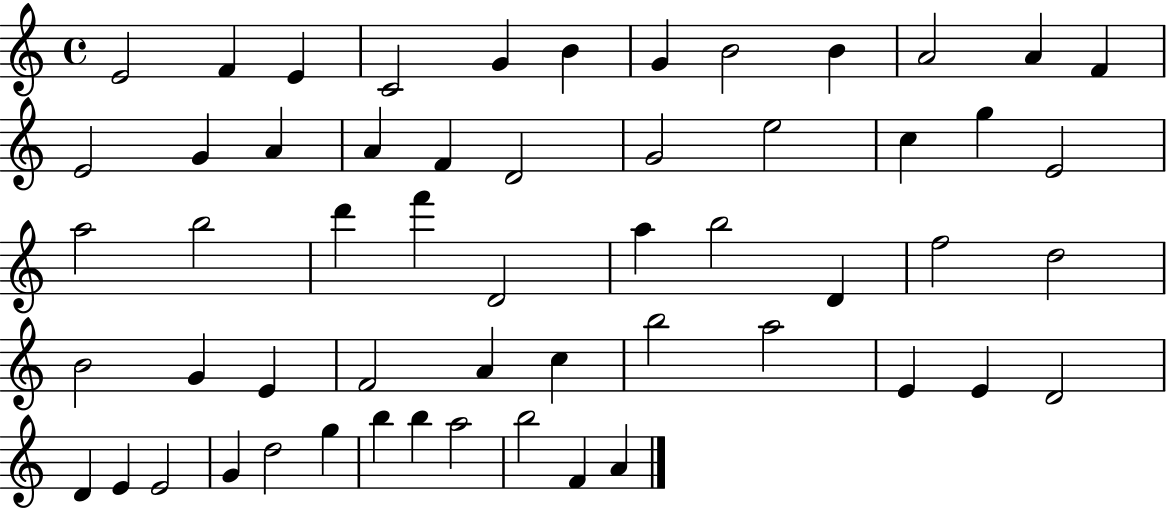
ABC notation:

X:1
T:
M:C
L:1/8
K:C
E4 F2 E2 | C4 G2 B2 | G2 B4 B2 | A4 A2 F2 |
E4 G2 A2 | A2 F2 D4 | G4 e4 | c2 g2 E4 |
a4 b4 | d'2 f'2 D4 | a2 b4 D2 | f4 d4 |
B4 G2 E2 | F4 A2 c2 | b4 a4 | E2 E2 D4 |
D2 E2 E4 | G2 d4 g2 | b2 b2 a4 | b4 F2 A2 |]